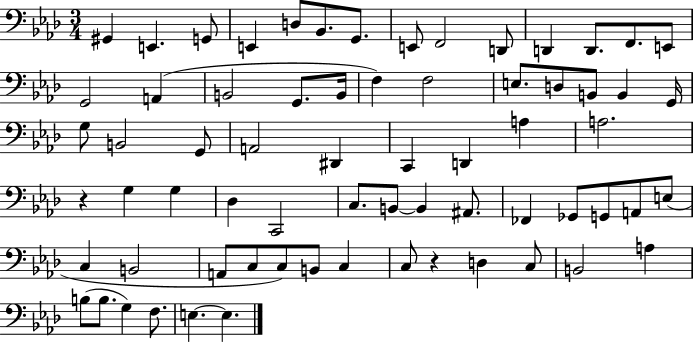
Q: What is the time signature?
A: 3/4